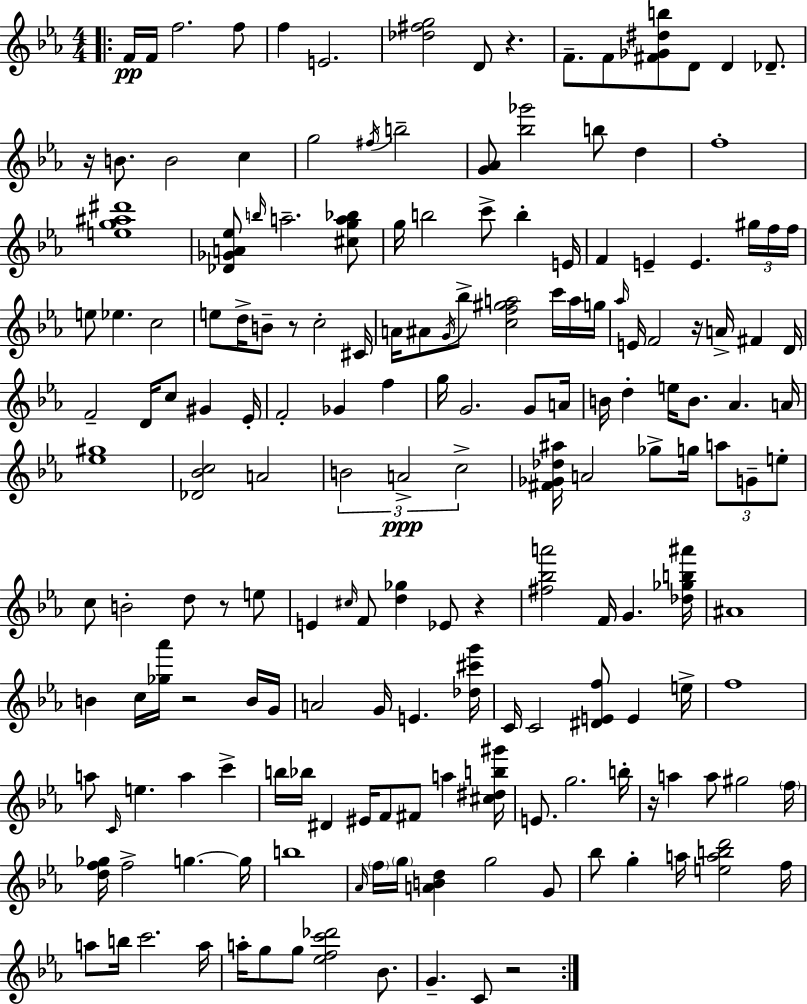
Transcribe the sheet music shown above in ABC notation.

X:1
T:
M:4/4
L:1/8
K:Cm
|: !pp!F/2 F/2 f6 f | f2 =E6 | [_d^fg]4 =D z3 | !tenuto!F3/2 F [^F_G^d=b] =D =D2 !tenuto!_D3/2 |
z/2 =B3/2 =B4 c2 | g4 {/^f/2} !tenuto!=b4 | [GA] [b_g']4 =b d2 | .f8 |
[=eg^a^d']8 | [_D_G=Ae] {=b/2} !tenuto!=a6 [^c=g=a_b] | g/2 =b4 !accent!c' .=b2 =E/2 | F2 !tenuto!=E2 =E3 (3^g/2 f/2 f/2 |
=e _e3 c4 | =e !accent!d/2 !tenuto!=B z .c4 ^C/2 | =A/2 ^A {/G/2} !accent!b [cf^g=a]4 c'/2 =a/2 =g/2 | {a/2} =E/2 F4 z/2 !accent!=A/2 ^F2 D/2 |
!tenuto!F4 D/2 c ^G2 .E/2 | .F4 _G2 f2 | g/2 G6 G =A/2 | =B/2 .d2 =e/2 =B3/2 A3 =A/2 |
[e^g]8 | [_DBc]4 =A4 | (3=B4 !ppp!!accent!=A4 !accent!c4 | [^F_G_d^a]/2 =A4 !accent!_g =g/2 (3=a !tenuto!=G .=e |
c .=B4 d z =e | =E2 {^c/2} F [d_g]2 _E z2 | [^fb=a']4 =F/2 G3 [_d_g=b^a']/2 | ^A8 |
=B2 c/2 [_ga']/2 z4 =B/2 =G/2 | =A4 G/2 =E3 [_d^c'g']/2 | C/2 C4 [^D=Ef] =E2 !accent!=e/2 | f8 |
=a {C/2} =e3 =a2 !accent!c'2 | =b/2 _b/2 ^D2 ^E/2 F ^F =a2 [^c^d=b^g']/2 | =E3/2 g6 .=b/2 | z/2 =a2 =a ^g4 f/2 |
[df_g]/2 !accent!f4 =g3- =g/2 | =b8 | {A/2} f/2 g/2 [=A=Bd]2 g4 G | b .g2 =a/2 [=e=a=bd']4 f/2 |
=a =b/2 c'6 =a/2 | .=a/2 g g [efc'_d']4 B3/2 | !tenuto!G3 C z4 :|